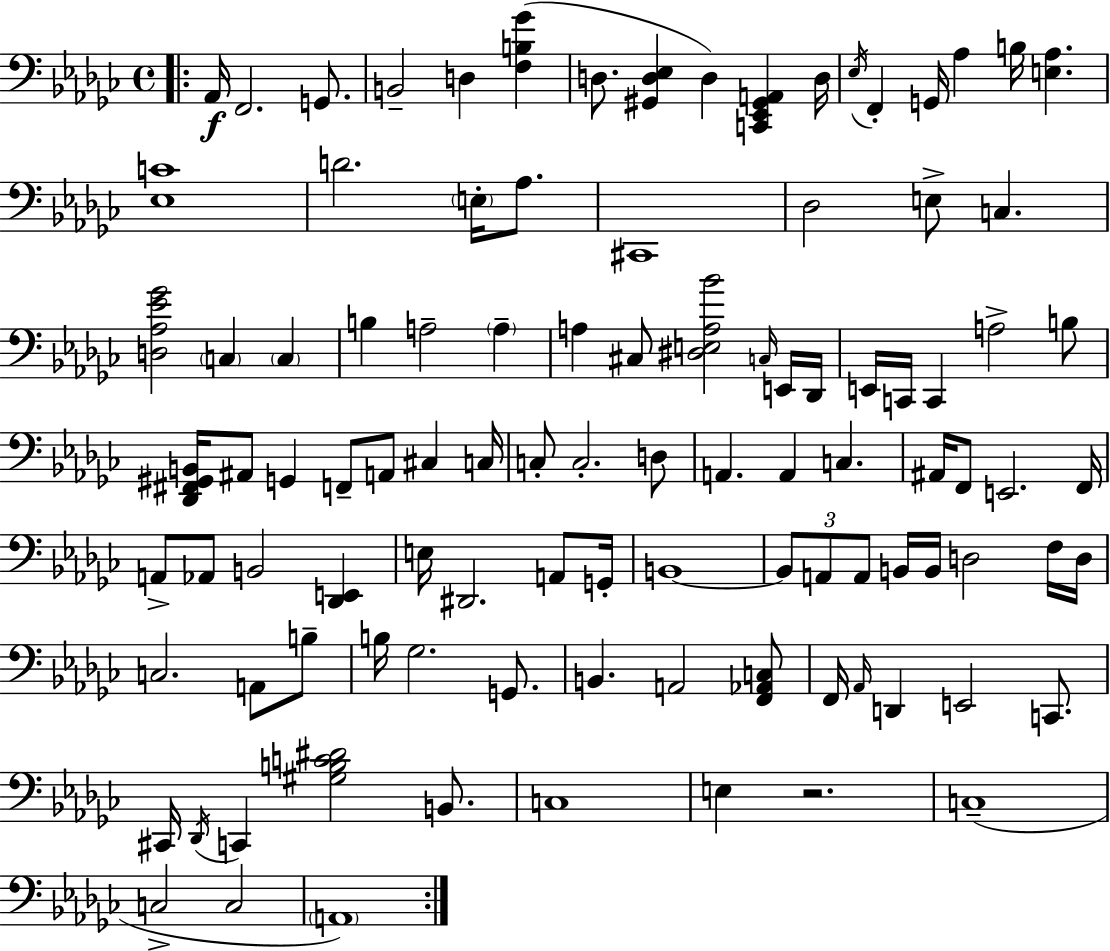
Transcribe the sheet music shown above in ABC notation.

X:1
T:
M:C
L:1/8
K:Ebm clef=bass
|: !f!A,,/2 F,,6 =G,,3/2 | !tenuto!=B,,4 =D,2 ([F,=B,G]2 | =D,3/2 [^G,,=D,E,]2 =D,2) [=C,,E,,^G,,=A,,]2 =D,/2 | {/E,/2} .F,,2 =G,,/2 A,2 =B,/2 [=E,A,]3 |
[E,=C]8 | =D6 .=E,/2 A,3/2 | ^C,,8 | D,4 !accent!=E, =C,3 |
[=D,A,EG]4 =C,2 =C,2 | =B,2 !tenuto!=A,4 !tenuto!=A,2 | =A,2 ^C, [^D,=E,=A,B]4 {=C,/2} =E,,/2 _D,,/2 | =E,,/2 =C,,/2 =C,,2 !accent!=A,4 =B, |
[D,,^F,,^G,,=B,,]/2 ^A,, =G,,2 !tenuto!=F,, =A,, ^C,2 =C,/2 | .=C, .=C,6 =D, | =A,,3 =A,,2 =C,3 | ^A,,/2 F,, =E,,6 F,,/2 |
!accent!=A,, _A,, =B,,4 [D,,=E,,]2 | =E,/2 ^D,,6 =A,, .=G,,/2 | =B,,8- | (3=B,, =A,, =A,, =B,,/2 =B,,/2 =D,4 F,/2 =D,/2 |
=C,6 =A,, !tenuto!=B, | =B,/2 G,6 =G,,3/2 | =B,,3 =A,,4 [F,,_A,,=C,] | F,,/2 {A,,/2} =D,,2 =E,,4 =C,,3/2 |
^C,,/2 {/D,,/2} =C,,2 [^G,=B,=C^D]4 =B,,3/2 | =C,8 | =E,2 z6 | (!tenuto!=C,8 |
!accent!=C,4 =C,4 | =A,,8) :|